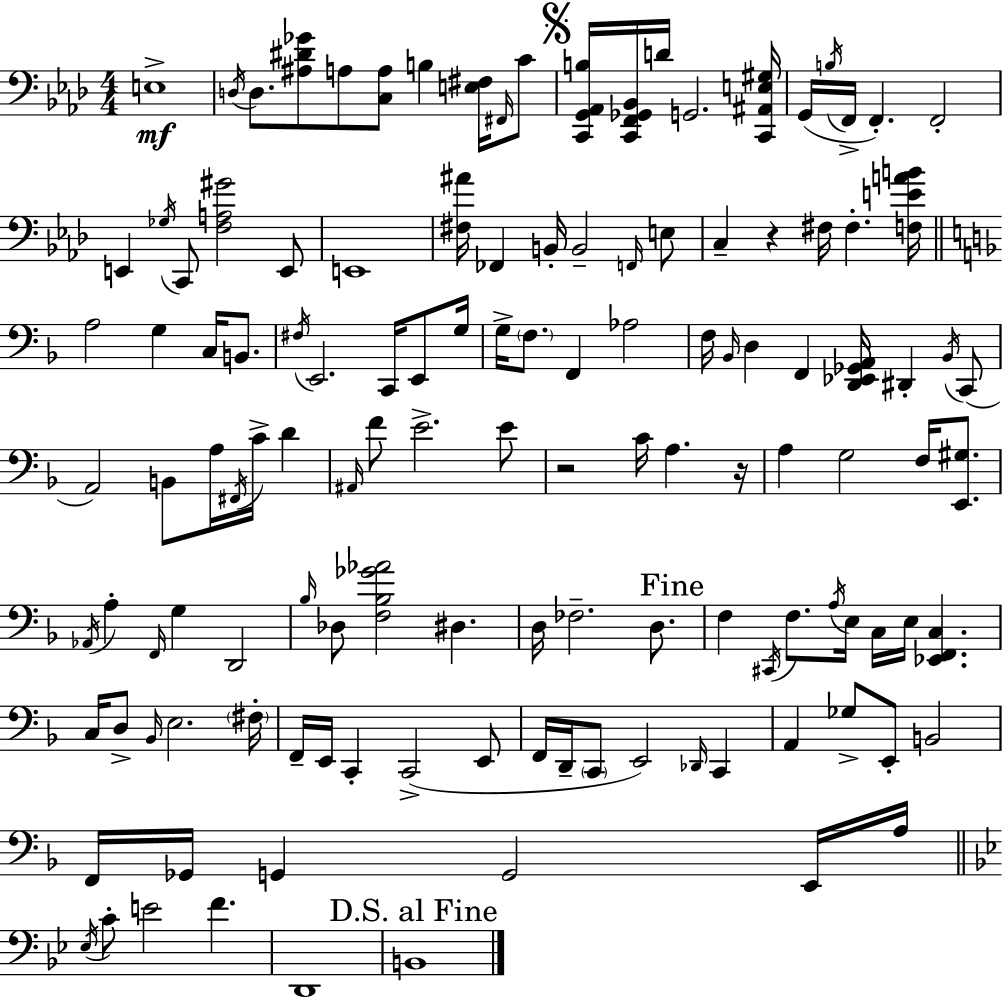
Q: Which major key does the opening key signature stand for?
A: Ab major